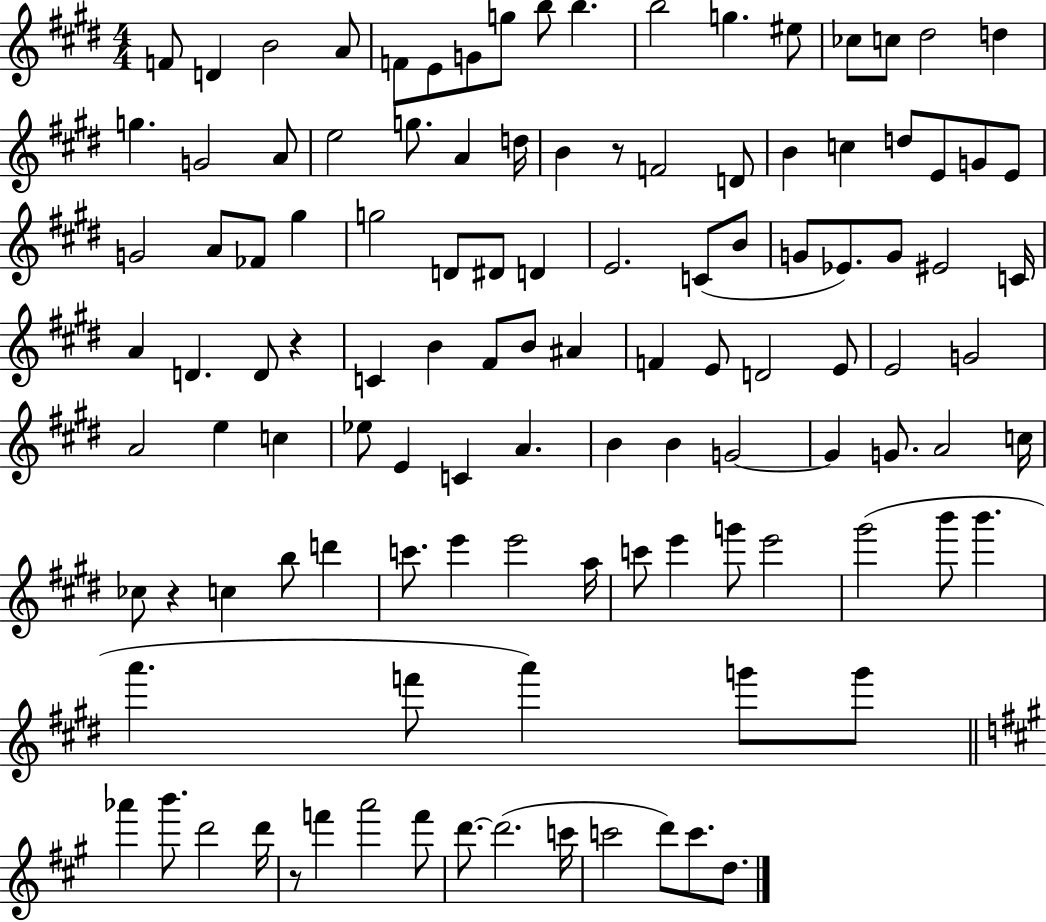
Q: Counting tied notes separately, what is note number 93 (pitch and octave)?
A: A6